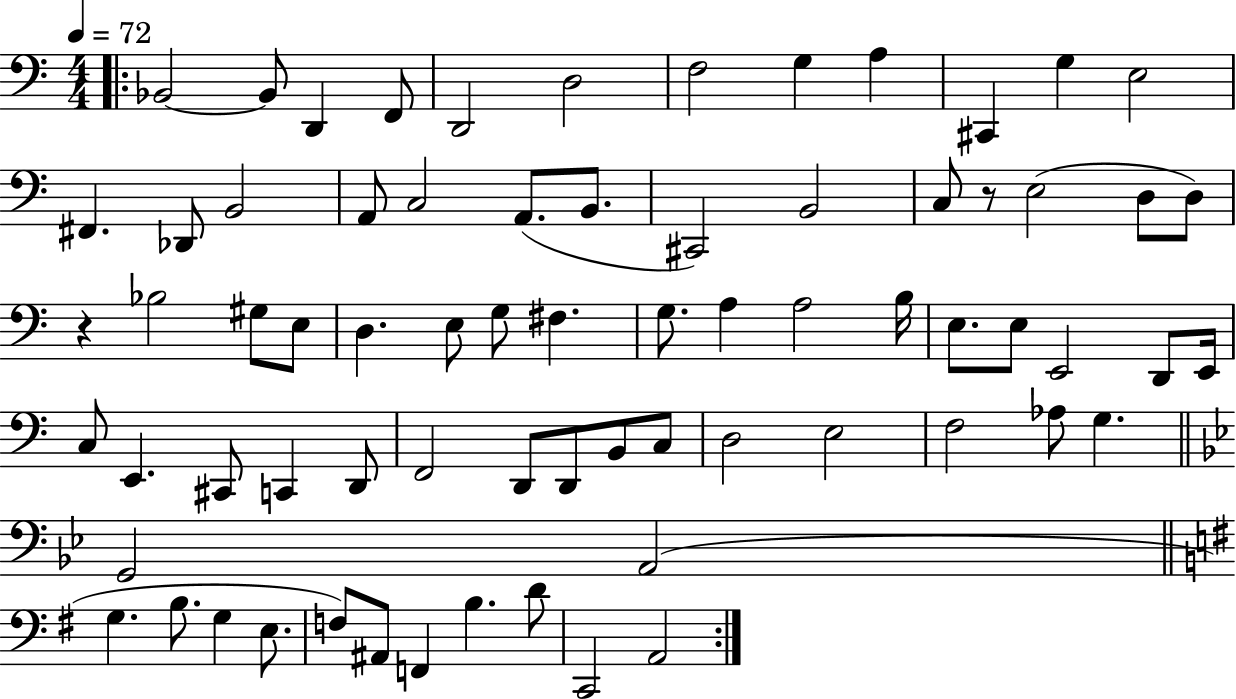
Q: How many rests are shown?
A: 2